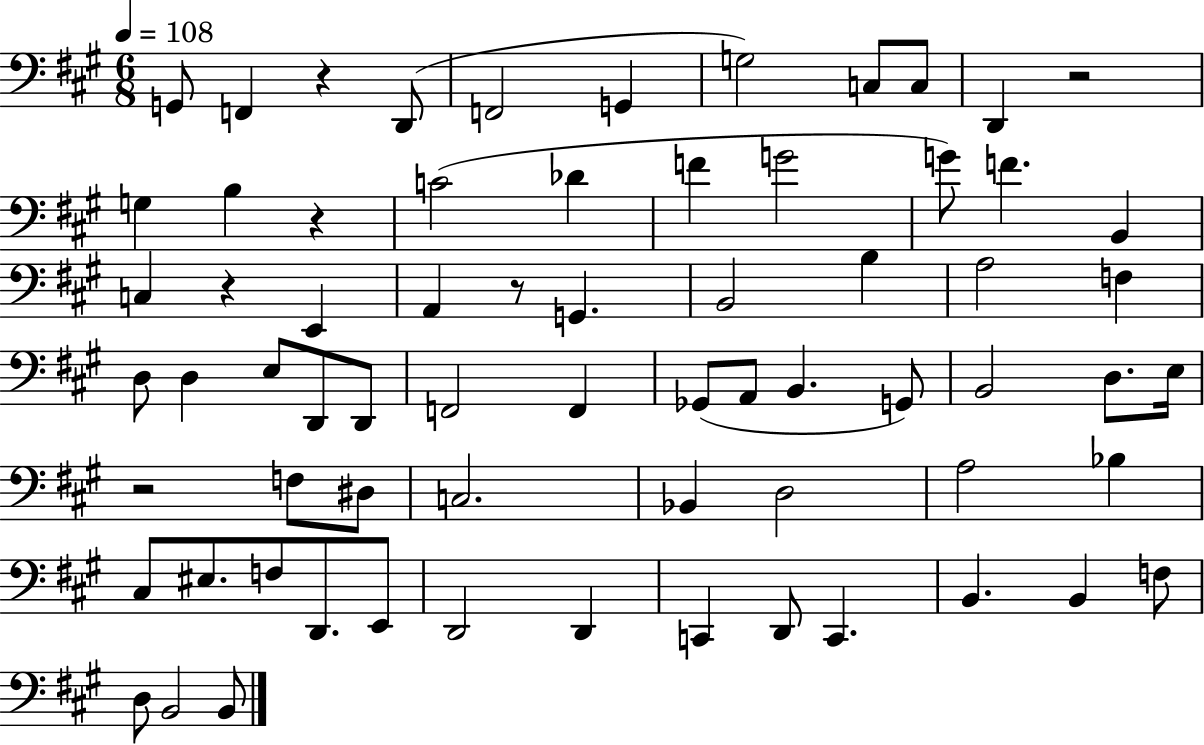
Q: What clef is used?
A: bass